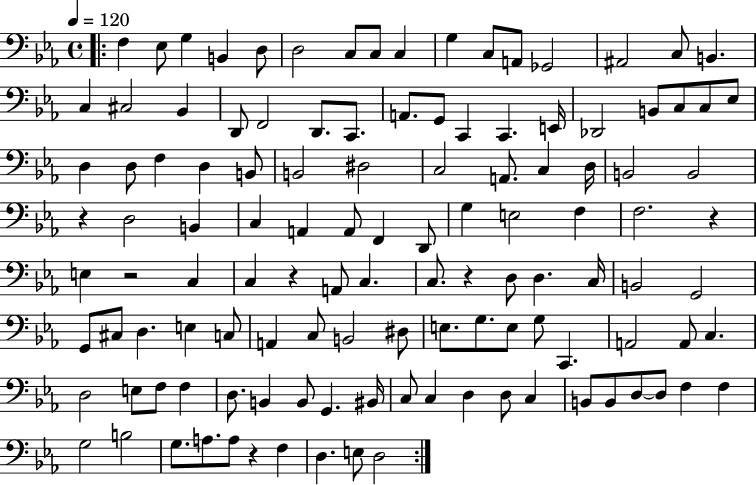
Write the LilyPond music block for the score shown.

{
  \clef bass
  \time 4/4
  \defaultTimeSignature
  \key ees \major
  \tempo 4 = 120
  \repeat volta 2 { \bar ".|:" f4 ees8 g4 b,4 d8 | d2 c8 c8 c4 | g4 c8 a,8 ges,2 | ais,2 c8 b,4. | \break c4 cis2 bes,4 | d,8 f,2 d,8. c,8. | a,8. g,8 c,4 c,4. e,16 | des,2 b,8 c8 c8 ees8 | \break d4 d8 f4 d4 b,8 | b,2 dis2 | c2 a,8. c4 d16 | b,2 b,2 | \break r4 d2 b,4 | c4 a,4 a,8 f,4 d,8 | g4 e2 f4 | f2. r4 | \break e4 r2 c4 | c4 r4 a,8 c4. | c8. r4 d8 d4. c16 | b,2 g,2 | \break g,8 cis8 d4. e4 c8 | a,4 c8 b,2 dis8 | e8. g8. e8 g8 c,4. | a,2 a,8 c4. | \break d2 e8 f8 f4 | d8. b,4 b,8 g,4. bis,16 | c8 c4 d4 d8 c4 | b,8 b,8 d8~ d8 f4 f4 | \break g2 b2 | g8. a8. a8 r4 f4 | d4. e8 d2 | }
}